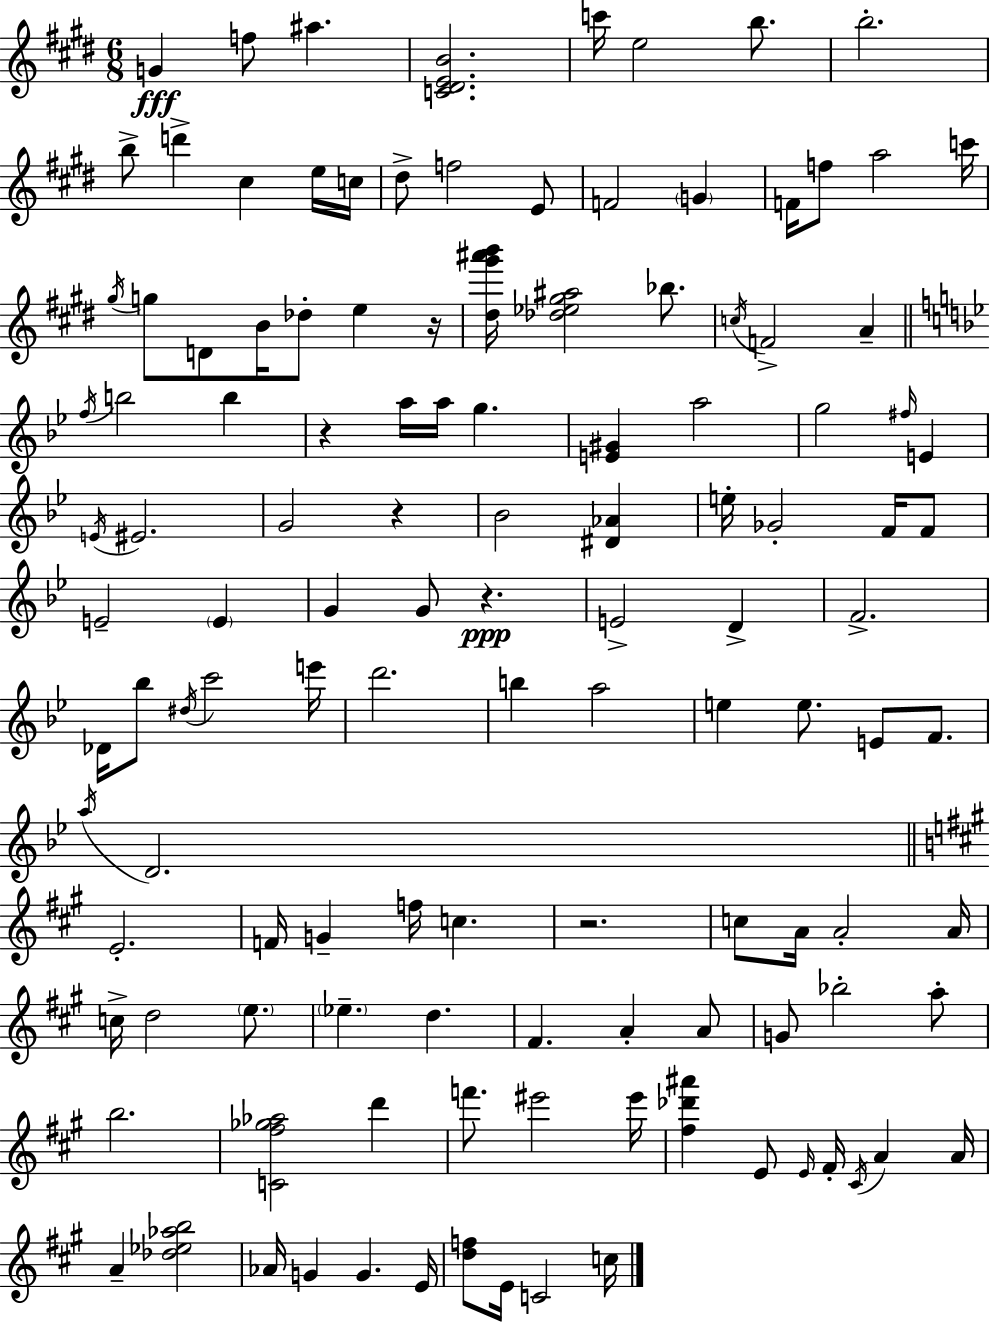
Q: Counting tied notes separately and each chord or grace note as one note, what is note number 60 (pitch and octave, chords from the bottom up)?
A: D4